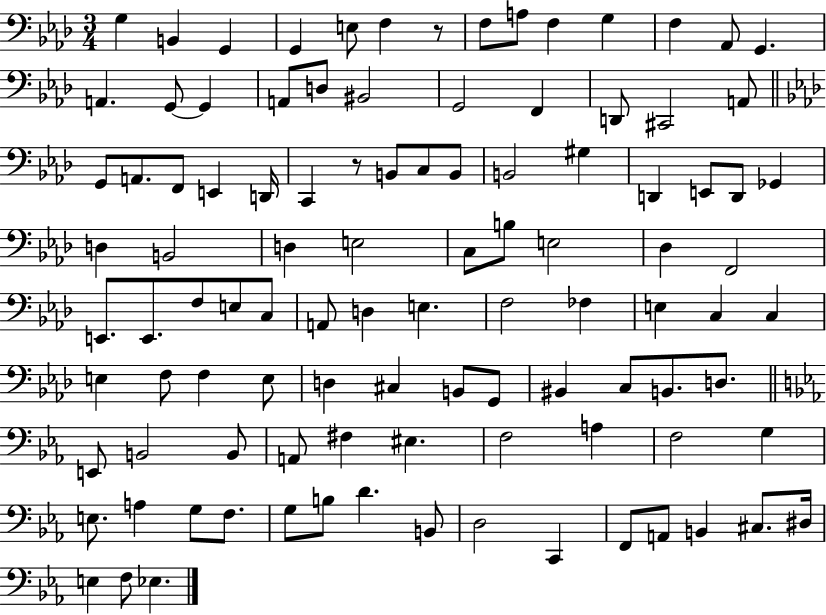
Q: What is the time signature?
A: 3/4